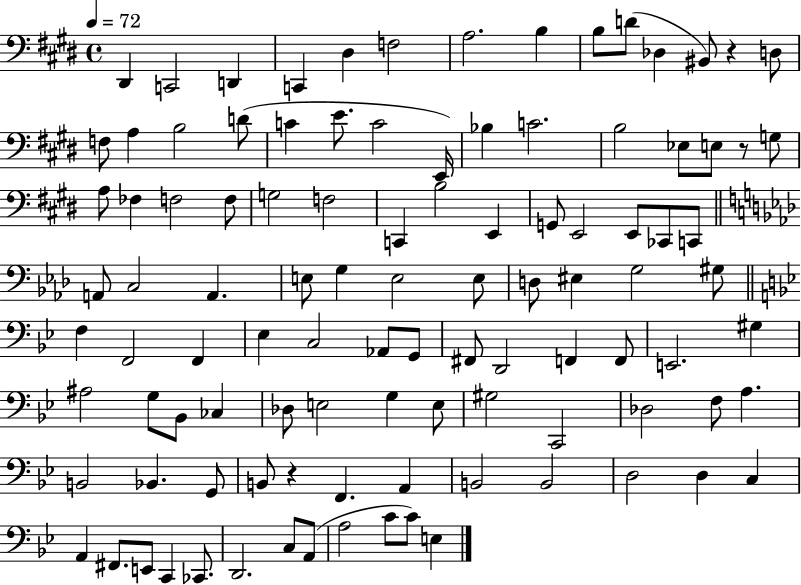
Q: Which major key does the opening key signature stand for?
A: E major